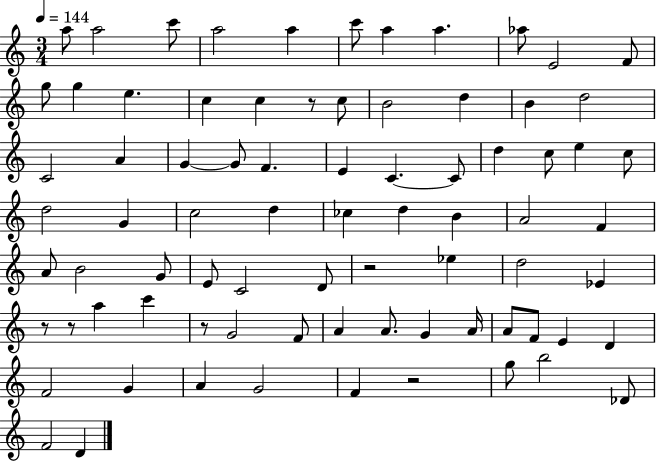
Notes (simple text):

A5/e A5/h C6/e A5/h A5/q C6/e A5/q A5/q. Ab5/e E4/h F4/e G5/e G5/q E5/q. C5/q C5/q R/e C5/e B4/h D5/q B4/q D5/h C4/h A4/q G4/q G4/e F4/q. E4/q C4/q. C4/e D5/q C5/e E5/q C5/e D5/h G4/q C5/h D5/q Cb5/q D5/q B4/q A4/h F4/q A4/e B4/h G4/e E4/e C4/h D4/e R/h Eb5/q D5/h Eb4/q R/e R/e A5/q C6/q R/e G4/h F4/e A4/q A4/e. G4/q A4/s A4/e F4/e E4/q D4/q F4/h G4/q A4/q G4/h F4/q R/h G5/e B5/h Db4/e F4/h D4/q